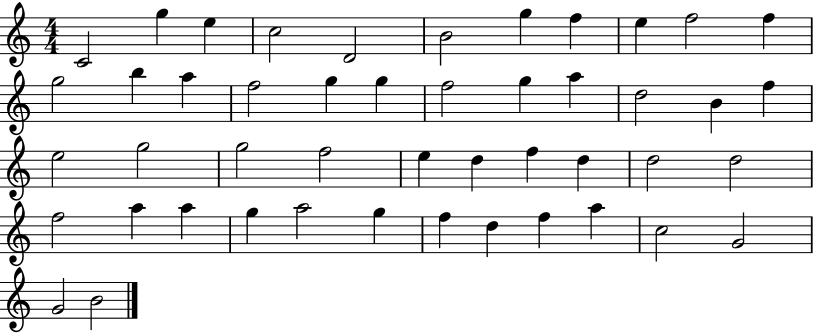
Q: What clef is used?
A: treble